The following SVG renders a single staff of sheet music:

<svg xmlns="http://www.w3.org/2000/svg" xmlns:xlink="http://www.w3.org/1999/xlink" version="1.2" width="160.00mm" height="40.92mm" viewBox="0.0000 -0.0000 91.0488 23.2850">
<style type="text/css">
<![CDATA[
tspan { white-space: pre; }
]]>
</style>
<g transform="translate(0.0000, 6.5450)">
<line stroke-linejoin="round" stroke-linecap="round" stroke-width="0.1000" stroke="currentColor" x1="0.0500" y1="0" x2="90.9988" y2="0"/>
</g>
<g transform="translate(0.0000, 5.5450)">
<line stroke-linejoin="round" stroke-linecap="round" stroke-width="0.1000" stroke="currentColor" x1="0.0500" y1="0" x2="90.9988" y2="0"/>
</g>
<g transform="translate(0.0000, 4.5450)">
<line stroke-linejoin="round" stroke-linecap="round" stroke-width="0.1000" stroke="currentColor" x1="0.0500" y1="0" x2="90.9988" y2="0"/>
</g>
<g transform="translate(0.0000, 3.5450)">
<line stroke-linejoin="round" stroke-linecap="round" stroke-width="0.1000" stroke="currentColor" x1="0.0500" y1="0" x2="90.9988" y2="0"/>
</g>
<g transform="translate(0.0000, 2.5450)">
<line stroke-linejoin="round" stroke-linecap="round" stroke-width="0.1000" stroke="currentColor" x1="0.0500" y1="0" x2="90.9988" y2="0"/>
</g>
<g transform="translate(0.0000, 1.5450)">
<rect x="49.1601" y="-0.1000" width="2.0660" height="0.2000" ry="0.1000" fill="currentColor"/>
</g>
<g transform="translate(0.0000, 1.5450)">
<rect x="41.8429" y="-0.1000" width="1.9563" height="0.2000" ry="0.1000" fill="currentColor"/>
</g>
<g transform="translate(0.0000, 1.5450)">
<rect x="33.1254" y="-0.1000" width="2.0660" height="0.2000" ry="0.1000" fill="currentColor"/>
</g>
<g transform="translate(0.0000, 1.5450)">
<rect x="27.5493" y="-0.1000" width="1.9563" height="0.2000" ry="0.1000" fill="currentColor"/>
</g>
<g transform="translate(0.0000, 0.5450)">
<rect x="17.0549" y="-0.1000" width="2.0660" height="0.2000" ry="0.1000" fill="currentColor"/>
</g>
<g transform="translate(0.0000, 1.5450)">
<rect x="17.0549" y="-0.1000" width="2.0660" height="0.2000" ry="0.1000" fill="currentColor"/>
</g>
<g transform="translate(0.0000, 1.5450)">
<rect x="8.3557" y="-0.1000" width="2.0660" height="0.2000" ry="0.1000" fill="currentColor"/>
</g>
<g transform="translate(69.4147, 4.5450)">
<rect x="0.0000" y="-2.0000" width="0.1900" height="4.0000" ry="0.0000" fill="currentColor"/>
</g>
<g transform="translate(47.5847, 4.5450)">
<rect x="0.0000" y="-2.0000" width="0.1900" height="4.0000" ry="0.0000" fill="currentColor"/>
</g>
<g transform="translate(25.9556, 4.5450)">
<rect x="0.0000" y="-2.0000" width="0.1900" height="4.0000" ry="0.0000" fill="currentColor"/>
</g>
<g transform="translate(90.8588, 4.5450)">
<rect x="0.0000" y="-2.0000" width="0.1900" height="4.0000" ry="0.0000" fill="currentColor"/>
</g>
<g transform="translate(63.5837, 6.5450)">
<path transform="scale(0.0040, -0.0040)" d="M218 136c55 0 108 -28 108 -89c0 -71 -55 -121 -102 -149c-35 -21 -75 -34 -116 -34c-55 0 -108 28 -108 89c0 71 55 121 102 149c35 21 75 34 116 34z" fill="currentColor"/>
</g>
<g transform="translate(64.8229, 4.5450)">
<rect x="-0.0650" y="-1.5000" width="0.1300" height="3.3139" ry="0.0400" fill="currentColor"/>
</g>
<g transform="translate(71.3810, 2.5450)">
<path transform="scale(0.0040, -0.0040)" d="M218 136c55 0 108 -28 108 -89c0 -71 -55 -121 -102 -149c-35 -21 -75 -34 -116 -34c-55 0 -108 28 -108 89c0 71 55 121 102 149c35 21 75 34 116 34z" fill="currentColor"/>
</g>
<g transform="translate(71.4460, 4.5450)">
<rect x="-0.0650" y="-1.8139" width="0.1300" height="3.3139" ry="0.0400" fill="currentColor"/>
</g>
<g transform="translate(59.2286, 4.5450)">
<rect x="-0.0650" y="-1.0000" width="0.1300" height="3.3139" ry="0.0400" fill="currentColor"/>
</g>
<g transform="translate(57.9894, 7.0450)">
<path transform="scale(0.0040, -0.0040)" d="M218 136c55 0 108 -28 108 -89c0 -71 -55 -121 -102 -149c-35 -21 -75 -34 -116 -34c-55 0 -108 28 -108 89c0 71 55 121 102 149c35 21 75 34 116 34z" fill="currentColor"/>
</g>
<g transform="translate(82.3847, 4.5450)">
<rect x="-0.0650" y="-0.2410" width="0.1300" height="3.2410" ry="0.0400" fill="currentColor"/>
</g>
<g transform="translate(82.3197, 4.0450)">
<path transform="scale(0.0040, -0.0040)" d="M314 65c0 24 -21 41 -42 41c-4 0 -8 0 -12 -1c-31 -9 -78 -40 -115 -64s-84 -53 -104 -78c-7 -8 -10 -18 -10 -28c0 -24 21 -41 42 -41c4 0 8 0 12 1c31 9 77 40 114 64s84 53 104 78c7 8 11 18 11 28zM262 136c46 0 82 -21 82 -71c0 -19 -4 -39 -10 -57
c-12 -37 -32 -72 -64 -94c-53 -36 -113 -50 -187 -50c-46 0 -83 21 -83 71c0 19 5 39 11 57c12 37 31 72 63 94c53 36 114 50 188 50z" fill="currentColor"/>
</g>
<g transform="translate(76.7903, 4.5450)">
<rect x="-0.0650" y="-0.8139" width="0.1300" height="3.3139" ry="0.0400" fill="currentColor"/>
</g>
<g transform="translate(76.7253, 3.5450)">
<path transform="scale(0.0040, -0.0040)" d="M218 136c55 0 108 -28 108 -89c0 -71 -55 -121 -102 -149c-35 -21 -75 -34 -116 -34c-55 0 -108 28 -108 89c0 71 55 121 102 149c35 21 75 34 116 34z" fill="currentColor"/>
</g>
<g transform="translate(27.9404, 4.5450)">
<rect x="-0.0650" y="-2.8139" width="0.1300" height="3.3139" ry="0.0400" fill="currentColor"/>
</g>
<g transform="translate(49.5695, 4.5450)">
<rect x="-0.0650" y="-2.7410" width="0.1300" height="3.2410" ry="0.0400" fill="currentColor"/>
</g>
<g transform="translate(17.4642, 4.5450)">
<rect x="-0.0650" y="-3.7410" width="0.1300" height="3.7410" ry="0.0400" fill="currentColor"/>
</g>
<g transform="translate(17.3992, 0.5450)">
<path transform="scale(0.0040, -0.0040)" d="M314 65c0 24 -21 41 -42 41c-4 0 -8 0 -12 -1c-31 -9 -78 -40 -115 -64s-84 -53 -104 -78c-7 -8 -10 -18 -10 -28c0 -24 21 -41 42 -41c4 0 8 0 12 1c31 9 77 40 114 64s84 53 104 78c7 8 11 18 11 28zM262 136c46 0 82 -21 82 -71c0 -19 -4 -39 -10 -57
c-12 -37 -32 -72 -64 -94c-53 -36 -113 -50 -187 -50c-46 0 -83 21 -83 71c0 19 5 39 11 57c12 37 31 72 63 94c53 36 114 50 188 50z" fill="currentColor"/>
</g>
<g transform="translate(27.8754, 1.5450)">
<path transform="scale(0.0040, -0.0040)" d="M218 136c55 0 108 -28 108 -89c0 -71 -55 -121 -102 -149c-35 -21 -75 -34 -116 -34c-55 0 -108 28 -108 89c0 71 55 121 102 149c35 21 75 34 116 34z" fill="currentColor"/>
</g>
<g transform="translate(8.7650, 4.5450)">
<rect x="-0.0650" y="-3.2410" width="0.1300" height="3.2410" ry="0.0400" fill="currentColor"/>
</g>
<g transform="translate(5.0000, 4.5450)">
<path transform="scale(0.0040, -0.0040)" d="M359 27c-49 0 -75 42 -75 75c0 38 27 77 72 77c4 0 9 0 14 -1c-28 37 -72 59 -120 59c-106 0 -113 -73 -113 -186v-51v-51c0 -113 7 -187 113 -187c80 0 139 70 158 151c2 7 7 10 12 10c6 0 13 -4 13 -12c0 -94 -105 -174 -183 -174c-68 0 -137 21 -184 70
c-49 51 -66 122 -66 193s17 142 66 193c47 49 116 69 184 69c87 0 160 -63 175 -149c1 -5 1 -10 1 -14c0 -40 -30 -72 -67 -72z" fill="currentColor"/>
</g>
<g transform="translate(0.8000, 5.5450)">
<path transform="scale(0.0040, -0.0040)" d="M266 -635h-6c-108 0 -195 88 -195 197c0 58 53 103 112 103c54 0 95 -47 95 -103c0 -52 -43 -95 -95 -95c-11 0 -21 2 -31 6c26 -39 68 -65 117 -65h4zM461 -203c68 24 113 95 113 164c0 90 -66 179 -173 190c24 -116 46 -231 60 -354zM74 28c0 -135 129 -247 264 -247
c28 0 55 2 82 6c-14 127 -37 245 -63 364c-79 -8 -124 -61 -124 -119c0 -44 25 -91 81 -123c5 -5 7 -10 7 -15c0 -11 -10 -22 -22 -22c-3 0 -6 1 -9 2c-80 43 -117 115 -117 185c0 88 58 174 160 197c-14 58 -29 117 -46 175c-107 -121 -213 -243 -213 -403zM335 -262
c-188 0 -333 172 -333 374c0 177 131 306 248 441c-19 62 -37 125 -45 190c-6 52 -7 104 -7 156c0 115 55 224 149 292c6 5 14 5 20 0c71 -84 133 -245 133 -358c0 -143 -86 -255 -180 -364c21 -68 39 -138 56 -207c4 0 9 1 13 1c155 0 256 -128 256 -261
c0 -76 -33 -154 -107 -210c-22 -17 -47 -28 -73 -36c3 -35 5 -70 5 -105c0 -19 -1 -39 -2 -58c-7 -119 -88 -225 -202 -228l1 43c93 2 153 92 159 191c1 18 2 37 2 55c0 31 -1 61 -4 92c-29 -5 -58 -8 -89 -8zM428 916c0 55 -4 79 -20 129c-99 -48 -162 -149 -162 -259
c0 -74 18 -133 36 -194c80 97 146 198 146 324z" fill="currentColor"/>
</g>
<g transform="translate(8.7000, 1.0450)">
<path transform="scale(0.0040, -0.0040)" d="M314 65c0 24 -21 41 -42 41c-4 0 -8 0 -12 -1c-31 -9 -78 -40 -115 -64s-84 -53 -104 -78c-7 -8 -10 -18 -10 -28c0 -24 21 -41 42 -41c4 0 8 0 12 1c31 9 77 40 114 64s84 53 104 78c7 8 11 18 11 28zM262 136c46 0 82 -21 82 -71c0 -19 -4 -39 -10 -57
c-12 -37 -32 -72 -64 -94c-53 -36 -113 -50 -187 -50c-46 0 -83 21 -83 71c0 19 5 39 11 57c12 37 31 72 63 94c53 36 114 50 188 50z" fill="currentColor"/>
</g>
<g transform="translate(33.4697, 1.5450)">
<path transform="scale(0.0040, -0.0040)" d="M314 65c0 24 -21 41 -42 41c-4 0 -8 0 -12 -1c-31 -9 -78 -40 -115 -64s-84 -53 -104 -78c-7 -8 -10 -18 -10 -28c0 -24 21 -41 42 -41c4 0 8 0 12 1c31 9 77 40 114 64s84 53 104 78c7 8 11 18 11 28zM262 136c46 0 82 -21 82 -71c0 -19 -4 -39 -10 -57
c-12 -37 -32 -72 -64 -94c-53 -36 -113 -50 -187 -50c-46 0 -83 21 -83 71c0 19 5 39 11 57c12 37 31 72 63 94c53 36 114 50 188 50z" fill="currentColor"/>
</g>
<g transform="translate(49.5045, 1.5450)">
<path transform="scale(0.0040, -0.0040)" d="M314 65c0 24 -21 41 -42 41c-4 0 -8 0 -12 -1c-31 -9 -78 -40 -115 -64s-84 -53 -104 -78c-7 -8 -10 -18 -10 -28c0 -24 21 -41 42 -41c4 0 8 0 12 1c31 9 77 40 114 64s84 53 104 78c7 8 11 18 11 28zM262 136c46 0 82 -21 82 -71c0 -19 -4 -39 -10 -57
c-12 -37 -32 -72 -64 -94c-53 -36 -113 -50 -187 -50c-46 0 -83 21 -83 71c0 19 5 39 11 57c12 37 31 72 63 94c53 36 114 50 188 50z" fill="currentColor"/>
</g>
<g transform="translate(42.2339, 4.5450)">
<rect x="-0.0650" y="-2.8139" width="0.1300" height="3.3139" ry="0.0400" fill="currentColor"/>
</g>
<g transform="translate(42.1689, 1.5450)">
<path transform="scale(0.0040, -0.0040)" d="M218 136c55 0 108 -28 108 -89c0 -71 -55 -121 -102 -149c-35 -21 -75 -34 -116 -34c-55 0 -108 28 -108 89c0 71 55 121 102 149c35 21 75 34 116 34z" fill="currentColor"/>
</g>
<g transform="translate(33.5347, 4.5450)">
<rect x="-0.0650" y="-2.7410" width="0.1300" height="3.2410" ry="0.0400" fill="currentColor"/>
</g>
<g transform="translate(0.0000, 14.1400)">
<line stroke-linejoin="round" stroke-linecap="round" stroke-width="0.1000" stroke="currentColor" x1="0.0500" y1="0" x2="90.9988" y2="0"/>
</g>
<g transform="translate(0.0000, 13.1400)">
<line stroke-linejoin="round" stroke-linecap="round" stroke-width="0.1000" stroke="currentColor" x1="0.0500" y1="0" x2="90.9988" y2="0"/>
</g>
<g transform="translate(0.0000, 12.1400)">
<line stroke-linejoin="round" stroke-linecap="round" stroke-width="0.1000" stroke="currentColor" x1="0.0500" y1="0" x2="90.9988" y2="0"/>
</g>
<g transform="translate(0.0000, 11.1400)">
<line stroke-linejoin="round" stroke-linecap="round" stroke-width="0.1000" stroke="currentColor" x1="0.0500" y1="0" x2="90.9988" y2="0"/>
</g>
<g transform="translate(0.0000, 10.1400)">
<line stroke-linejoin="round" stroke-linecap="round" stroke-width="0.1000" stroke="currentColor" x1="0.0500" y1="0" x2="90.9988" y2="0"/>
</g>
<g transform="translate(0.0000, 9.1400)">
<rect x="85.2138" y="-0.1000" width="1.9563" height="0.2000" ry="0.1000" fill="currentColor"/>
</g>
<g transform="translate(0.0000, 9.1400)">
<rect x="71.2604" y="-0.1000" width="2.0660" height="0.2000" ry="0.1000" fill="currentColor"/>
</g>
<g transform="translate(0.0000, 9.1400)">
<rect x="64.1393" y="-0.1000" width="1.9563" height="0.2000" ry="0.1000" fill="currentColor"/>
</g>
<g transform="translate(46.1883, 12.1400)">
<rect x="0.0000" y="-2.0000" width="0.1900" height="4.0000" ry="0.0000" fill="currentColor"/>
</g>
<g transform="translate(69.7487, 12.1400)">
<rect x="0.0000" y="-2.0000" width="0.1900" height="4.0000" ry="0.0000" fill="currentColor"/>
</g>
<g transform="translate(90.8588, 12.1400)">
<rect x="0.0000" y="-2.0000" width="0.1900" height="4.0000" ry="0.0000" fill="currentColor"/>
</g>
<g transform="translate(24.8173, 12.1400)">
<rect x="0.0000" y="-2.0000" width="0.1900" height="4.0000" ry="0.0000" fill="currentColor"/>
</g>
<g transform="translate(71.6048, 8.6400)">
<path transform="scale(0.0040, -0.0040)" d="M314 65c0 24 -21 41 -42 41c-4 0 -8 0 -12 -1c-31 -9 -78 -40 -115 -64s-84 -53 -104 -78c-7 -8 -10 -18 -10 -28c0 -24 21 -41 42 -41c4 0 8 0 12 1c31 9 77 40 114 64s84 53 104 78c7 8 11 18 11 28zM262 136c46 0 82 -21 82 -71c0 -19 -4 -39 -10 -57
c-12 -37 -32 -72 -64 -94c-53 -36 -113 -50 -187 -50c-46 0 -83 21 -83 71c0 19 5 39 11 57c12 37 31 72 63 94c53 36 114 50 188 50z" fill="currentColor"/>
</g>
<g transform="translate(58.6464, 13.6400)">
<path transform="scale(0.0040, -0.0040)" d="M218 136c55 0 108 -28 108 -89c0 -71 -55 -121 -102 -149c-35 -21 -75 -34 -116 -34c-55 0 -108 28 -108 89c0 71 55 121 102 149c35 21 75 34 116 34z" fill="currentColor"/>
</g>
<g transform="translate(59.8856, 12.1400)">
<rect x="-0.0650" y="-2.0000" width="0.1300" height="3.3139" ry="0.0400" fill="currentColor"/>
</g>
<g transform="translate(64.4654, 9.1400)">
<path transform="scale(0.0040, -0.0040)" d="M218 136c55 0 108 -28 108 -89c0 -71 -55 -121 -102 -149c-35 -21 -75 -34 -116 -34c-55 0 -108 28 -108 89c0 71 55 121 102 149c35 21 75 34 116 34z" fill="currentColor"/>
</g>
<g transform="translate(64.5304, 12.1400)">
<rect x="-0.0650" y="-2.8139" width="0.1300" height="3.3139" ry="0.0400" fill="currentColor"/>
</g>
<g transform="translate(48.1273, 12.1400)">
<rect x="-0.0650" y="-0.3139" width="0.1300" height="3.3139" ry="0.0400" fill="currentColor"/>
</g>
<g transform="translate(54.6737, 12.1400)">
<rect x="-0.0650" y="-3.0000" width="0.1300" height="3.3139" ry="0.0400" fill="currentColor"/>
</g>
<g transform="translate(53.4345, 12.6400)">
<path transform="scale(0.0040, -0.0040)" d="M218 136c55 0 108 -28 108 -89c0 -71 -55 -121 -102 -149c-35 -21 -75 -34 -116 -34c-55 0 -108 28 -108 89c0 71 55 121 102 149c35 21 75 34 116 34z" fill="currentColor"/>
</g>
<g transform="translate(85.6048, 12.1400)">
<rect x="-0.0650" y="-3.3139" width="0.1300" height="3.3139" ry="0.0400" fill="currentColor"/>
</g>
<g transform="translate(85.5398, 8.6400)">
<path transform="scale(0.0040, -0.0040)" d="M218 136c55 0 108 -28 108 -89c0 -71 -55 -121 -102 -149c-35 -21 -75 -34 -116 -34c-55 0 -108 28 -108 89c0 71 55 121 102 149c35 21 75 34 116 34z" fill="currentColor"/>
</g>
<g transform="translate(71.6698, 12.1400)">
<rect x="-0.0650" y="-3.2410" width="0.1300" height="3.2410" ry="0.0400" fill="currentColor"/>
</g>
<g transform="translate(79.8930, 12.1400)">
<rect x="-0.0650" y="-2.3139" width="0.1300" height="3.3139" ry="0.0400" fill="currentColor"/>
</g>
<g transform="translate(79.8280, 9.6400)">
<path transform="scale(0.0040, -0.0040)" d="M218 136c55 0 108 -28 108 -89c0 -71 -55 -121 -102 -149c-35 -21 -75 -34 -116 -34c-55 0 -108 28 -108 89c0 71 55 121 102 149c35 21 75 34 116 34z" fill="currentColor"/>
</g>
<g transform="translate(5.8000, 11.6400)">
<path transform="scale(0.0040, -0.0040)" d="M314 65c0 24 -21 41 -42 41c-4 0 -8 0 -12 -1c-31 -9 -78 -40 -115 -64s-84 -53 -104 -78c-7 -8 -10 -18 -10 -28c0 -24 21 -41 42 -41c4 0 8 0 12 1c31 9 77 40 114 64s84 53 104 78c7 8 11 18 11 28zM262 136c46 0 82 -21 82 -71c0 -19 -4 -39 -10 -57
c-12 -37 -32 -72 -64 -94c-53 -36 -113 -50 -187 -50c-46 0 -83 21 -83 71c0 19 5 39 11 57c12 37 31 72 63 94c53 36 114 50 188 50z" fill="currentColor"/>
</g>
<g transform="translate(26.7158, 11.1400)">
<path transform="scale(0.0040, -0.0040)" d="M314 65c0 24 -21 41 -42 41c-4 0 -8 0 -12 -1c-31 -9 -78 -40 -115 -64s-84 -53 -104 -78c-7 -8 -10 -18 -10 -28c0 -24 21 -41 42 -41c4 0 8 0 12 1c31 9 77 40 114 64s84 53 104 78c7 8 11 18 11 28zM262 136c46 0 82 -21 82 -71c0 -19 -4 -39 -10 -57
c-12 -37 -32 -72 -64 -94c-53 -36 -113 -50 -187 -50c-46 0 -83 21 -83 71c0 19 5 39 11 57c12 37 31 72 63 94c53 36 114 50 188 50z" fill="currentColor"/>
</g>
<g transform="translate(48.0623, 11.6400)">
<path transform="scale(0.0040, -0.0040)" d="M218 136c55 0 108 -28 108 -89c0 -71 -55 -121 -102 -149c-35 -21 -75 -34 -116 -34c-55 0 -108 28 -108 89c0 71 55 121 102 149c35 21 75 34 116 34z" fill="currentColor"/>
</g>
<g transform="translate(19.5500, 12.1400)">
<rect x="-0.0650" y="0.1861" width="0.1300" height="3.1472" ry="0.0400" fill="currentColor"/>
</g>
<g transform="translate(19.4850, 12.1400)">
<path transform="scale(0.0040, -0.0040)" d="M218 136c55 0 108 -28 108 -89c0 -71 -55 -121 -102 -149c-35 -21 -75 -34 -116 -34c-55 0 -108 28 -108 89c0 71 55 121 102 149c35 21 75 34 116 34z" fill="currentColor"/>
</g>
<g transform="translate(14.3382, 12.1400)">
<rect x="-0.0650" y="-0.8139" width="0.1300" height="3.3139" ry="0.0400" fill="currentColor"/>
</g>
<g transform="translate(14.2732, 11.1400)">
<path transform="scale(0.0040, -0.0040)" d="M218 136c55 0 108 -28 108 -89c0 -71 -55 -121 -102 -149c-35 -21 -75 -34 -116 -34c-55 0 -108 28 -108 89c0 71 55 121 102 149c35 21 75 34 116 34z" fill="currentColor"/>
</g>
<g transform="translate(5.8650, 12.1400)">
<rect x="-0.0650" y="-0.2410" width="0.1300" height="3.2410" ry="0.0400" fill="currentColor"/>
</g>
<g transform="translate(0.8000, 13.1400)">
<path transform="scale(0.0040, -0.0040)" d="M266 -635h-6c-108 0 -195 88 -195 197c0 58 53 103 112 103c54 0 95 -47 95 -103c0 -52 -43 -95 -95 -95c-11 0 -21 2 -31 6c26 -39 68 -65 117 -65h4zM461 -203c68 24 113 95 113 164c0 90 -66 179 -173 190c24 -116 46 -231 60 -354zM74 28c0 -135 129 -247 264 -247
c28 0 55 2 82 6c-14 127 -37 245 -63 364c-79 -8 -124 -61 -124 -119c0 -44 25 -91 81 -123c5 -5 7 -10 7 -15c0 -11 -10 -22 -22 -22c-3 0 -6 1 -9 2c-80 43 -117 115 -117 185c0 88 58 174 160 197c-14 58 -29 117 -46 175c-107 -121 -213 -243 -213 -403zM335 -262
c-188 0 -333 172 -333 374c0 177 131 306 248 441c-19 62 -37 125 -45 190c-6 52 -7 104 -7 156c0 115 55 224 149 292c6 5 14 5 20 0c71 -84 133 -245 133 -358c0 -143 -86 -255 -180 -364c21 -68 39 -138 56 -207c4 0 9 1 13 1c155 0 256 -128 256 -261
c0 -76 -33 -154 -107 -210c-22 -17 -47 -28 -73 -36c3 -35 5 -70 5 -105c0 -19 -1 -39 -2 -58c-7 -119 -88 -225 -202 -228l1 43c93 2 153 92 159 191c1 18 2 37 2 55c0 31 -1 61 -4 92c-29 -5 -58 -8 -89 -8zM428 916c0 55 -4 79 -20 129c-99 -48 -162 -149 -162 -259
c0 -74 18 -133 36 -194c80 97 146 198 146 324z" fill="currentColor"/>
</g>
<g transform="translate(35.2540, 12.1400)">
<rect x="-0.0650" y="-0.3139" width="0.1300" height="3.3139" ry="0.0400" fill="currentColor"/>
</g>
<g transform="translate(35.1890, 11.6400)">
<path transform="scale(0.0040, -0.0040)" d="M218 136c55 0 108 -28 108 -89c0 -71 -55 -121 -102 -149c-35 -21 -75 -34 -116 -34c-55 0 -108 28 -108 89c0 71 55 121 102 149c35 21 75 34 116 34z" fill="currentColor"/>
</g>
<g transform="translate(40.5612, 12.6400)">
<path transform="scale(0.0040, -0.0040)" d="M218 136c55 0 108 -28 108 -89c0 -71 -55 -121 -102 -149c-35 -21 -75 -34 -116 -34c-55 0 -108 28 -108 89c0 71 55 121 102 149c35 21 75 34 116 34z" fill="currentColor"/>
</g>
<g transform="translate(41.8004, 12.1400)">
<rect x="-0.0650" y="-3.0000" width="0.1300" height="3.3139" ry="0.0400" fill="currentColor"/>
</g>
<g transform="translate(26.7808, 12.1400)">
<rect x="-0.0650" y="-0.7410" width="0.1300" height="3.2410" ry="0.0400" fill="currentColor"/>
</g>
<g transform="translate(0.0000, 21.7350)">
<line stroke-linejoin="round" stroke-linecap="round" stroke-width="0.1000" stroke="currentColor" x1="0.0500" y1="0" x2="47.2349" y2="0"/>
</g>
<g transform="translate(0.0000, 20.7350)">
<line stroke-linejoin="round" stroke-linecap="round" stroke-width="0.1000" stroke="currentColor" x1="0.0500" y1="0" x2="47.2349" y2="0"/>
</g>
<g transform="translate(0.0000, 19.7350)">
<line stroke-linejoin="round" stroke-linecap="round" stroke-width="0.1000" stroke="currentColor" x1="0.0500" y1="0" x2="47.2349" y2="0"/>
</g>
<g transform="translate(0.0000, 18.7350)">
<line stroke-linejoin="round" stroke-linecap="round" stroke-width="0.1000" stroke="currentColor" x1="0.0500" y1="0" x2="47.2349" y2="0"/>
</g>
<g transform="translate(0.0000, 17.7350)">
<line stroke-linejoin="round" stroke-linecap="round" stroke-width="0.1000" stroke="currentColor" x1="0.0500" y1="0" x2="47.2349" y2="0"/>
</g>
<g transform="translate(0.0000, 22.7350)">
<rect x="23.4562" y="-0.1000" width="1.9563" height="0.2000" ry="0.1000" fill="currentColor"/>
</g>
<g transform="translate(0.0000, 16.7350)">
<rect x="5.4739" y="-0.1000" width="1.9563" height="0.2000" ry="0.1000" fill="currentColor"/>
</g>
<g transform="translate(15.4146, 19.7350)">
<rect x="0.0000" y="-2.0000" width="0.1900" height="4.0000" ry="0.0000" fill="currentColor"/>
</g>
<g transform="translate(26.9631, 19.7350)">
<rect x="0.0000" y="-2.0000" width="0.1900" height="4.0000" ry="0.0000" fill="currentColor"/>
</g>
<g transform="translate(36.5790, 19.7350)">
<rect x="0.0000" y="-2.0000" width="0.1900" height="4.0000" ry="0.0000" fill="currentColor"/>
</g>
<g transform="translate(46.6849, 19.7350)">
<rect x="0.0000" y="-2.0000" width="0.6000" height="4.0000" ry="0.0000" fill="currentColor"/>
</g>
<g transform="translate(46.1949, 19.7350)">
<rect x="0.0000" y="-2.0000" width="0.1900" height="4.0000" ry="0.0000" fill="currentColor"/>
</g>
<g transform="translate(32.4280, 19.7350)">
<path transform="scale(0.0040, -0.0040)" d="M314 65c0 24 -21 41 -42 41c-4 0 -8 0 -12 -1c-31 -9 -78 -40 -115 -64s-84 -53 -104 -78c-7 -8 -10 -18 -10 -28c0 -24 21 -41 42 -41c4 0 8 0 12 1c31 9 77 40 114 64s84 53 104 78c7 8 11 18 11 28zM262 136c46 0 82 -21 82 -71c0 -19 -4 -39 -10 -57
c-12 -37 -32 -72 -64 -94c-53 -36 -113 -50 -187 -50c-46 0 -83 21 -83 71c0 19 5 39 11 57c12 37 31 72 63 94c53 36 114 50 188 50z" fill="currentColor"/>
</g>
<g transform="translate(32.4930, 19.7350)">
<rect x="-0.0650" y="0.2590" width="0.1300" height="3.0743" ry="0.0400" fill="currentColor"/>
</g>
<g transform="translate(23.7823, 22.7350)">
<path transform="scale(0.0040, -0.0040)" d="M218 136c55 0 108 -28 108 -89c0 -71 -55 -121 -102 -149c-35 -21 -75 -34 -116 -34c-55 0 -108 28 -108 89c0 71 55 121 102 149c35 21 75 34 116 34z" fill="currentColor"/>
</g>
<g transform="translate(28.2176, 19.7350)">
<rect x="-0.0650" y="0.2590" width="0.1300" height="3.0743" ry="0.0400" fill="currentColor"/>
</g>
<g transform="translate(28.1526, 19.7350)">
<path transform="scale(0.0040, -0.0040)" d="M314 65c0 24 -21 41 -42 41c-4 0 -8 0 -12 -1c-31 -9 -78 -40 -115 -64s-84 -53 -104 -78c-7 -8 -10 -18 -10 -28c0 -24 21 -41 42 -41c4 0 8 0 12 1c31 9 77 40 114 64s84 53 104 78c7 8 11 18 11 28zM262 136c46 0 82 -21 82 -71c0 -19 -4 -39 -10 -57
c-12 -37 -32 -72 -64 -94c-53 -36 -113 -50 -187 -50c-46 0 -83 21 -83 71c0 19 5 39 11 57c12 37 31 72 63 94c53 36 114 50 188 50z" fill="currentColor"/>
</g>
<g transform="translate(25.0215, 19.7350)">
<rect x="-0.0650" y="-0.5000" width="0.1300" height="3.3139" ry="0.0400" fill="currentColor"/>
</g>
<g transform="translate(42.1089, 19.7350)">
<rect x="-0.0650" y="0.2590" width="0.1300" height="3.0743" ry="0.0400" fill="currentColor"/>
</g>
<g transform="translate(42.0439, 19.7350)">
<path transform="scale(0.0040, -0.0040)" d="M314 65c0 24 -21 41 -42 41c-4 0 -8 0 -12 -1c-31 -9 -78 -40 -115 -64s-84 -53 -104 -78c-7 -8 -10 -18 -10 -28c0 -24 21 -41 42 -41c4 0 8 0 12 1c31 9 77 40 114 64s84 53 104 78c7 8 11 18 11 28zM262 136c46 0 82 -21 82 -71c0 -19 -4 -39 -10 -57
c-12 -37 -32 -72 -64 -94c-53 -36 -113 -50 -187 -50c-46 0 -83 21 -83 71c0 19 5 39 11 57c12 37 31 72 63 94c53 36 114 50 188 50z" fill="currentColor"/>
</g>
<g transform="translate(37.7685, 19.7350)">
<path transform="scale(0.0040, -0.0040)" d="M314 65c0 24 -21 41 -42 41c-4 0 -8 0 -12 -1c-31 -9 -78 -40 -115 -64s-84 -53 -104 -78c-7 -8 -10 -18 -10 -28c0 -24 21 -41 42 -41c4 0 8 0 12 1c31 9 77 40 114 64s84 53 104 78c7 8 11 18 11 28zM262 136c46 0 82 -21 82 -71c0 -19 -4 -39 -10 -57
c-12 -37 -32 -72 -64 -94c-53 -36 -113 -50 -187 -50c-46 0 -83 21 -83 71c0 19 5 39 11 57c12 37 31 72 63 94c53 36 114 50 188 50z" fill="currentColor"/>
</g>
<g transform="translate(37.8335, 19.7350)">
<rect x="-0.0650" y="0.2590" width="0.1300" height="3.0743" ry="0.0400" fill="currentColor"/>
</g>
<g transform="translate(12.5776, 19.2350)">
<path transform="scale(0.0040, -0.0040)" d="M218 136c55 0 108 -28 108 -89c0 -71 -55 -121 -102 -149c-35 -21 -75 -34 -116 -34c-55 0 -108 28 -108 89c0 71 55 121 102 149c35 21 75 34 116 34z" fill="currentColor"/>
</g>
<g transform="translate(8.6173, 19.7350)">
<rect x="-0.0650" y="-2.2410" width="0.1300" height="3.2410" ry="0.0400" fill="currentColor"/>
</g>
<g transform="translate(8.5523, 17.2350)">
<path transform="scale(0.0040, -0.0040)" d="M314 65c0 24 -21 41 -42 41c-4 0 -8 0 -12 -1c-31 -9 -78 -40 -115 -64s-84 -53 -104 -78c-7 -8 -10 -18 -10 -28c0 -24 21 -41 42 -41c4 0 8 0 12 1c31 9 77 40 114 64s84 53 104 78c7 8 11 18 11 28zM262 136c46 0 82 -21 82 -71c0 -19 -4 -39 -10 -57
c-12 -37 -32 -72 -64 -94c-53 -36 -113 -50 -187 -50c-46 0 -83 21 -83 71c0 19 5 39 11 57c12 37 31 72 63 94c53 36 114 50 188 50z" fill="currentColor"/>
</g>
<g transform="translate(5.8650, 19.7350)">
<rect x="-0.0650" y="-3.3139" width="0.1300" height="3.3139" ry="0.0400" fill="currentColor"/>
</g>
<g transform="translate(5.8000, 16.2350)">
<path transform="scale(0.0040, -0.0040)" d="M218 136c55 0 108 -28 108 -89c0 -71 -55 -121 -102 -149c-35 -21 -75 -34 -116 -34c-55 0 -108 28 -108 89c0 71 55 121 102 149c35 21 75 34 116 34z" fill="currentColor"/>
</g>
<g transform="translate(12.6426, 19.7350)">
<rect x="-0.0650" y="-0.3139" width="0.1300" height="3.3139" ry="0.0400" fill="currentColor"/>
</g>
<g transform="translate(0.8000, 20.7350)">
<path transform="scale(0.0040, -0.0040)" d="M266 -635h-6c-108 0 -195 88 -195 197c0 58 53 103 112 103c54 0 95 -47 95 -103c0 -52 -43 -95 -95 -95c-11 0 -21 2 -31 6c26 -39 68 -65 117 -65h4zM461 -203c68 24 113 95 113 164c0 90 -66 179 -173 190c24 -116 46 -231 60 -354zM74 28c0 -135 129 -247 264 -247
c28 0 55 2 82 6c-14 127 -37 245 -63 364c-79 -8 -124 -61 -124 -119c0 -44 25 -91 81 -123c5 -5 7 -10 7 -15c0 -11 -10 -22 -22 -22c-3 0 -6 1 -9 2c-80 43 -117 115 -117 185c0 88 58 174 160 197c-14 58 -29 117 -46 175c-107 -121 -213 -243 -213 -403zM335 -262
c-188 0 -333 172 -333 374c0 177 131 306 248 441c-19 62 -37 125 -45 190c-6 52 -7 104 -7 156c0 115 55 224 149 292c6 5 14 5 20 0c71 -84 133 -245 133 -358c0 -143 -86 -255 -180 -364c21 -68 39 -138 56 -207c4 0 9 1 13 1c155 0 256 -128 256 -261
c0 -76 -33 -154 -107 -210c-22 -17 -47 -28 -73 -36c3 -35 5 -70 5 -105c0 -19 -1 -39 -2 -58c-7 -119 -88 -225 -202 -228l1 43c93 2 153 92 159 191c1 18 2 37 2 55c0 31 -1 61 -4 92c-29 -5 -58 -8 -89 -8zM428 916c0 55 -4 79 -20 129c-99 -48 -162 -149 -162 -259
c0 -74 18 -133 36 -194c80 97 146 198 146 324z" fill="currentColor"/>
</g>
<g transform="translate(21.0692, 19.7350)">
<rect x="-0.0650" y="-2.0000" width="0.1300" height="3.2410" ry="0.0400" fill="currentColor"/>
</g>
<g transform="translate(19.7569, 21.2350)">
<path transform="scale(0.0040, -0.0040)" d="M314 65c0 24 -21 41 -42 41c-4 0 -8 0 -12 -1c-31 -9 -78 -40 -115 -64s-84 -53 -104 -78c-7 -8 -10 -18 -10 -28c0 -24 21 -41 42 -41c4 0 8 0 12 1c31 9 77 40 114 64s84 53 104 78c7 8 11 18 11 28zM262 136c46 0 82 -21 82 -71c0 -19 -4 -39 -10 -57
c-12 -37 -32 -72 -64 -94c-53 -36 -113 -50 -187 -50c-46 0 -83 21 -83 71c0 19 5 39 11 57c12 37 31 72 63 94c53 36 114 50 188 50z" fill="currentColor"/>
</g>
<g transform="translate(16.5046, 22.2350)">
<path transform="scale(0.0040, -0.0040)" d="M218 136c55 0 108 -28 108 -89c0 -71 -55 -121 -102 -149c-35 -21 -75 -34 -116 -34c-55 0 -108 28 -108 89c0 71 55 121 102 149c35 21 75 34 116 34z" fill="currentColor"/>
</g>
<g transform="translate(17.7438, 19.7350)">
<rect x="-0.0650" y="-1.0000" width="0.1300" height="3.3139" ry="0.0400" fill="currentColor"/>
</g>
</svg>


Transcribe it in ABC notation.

X:1
T:
M:C
L:1/8
K:C
b4 c'4 | a2 a4 a2 | a4 D2 E2 | f2 d2 c4 |
c4 d2 B2 | d4 c2 A2 | c2 A2 F2 a2 | b4 g2 b2 |
b2 g4 c2 | D2 F4 C2 | B4 B4 | B4 B4 |]